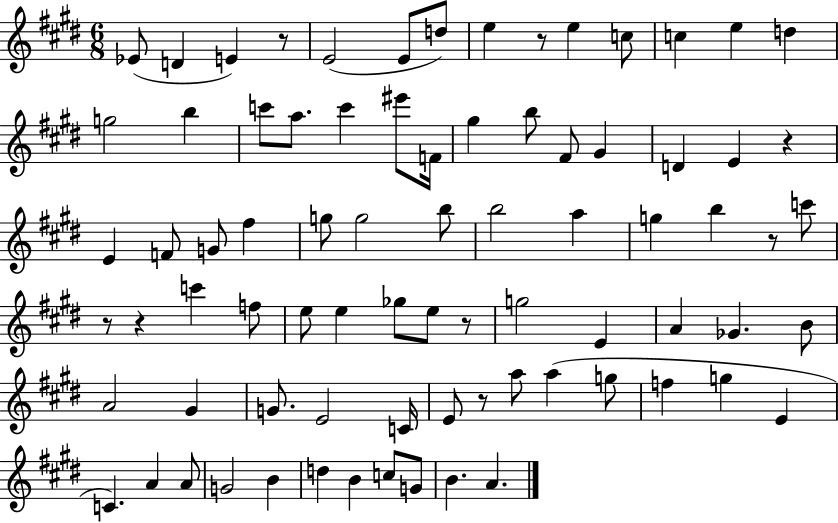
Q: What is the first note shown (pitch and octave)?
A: Eb4